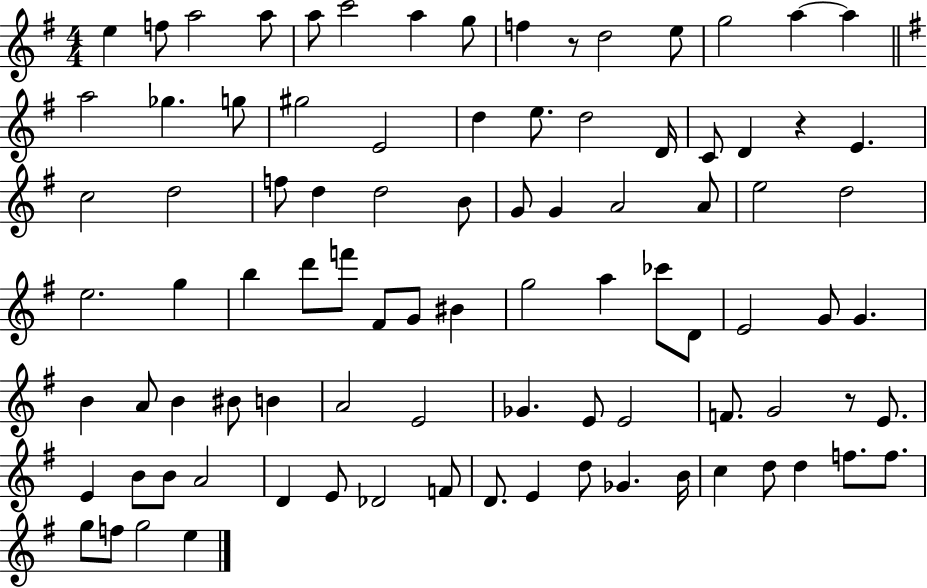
E5/q F5/e A5/h A5/e A5/e C6/h A5/q G5/e F5/q R/e D5/h E5/e G5/h A5/q A5/q A5/h Gb5/q. G5/e G#5/h E4/h D5/q E5/e. D5/h D4/s C4/e D4/q R/q E4/q. C5/h D5/h F5/e D5/q D5/h B4/e G4/e G4/q A4/h A4/e E5/h D5/h E5/h. G5/q B5/q D6/e F6/e F#4/e G4/e B#4/q G5/h A5/q Cb6/e D4/e E4/h G4/e G4/q. B4/q A4/e B4/q B#4/e B4/q A4/h E4/h Gb4/q. E4/e E4/h F4/e. G4/h R/e E4/e. E4/q B4/e B4/e A4/h D4/q E4/e Db4/h F4/e D4/e. E4/q D5/e Gb4/q. B4/s C5/q D5/e D5/q F5/e. F5/e. G5/e F5/e G5/h E5/q